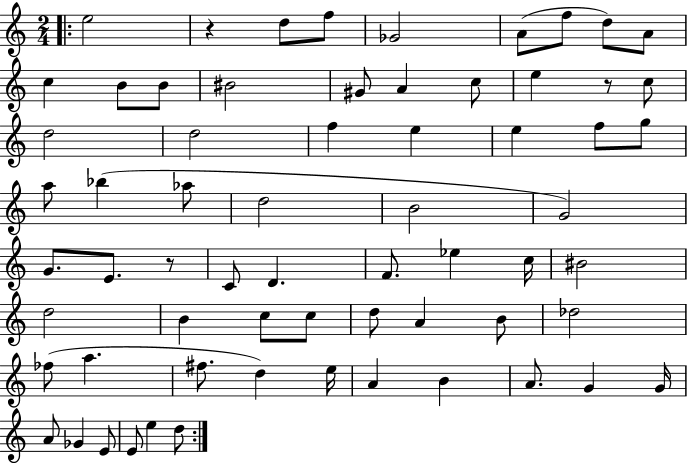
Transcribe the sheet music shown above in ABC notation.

X:1
T:
M:2/4
L:1/8
K:C
|: e4 | z2 d f | _G4 | (A f d) A |
c2 B B | ^B4 | ^G A2 c | e2 z c |
d4 | d4 | f2 e2 | e2 f g |
a (_b2 _a | d4 | B4 | G4) |
G3/2 E3/2 z | C D3 | F3/2 _e2 c/2 | ^B4 |
d4 | B2 c c | d A2 B | _d4 |
(_f a3 | ^f3/2 d2) e/2 | A2 B2 | A3/2 G2 G/2 |
A _G2 E | E e2 d :|